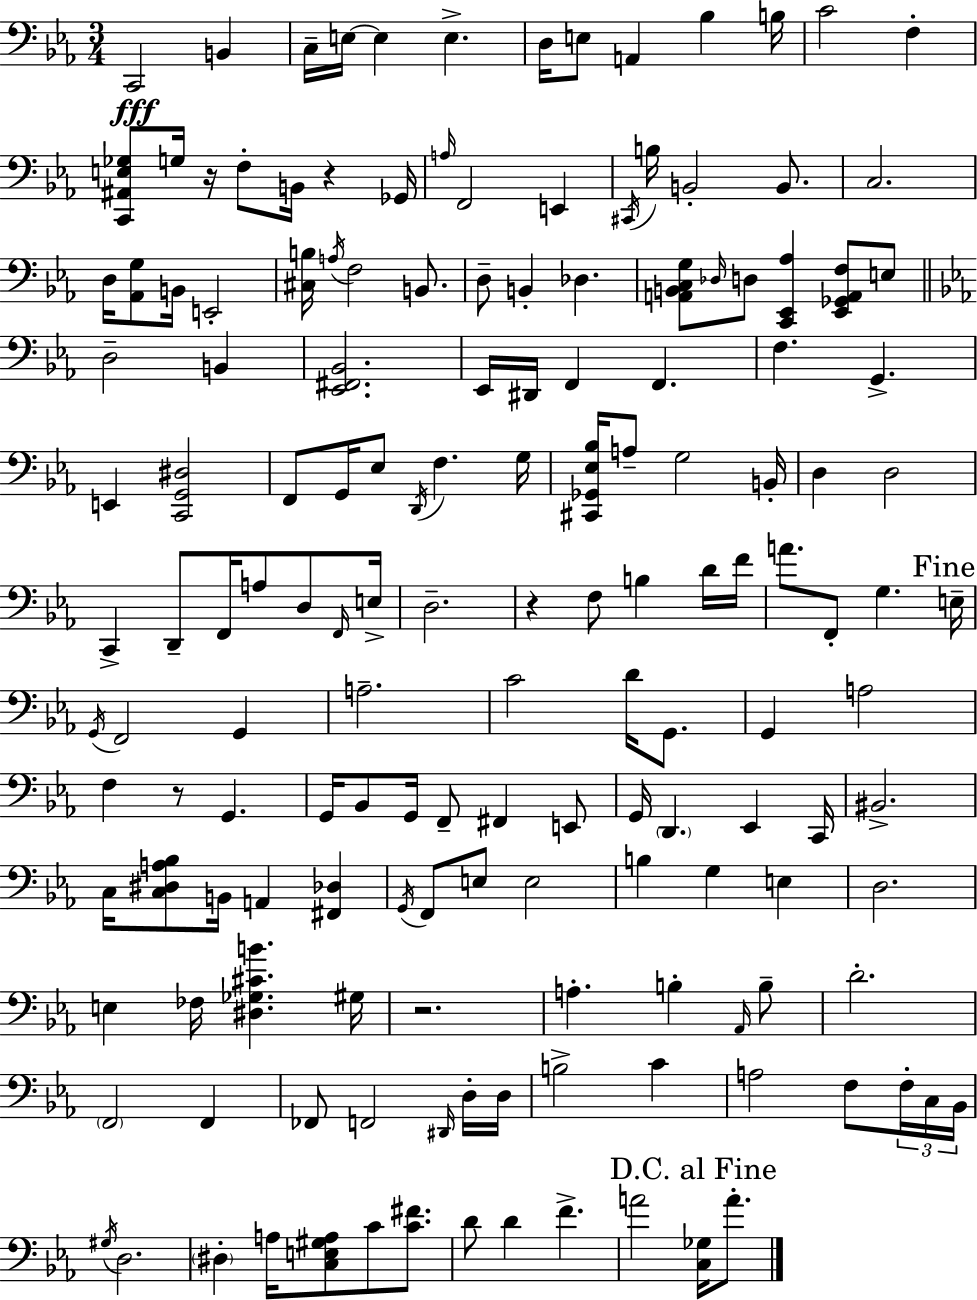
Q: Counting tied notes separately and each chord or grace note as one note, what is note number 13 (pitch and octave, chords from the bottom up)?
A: F3